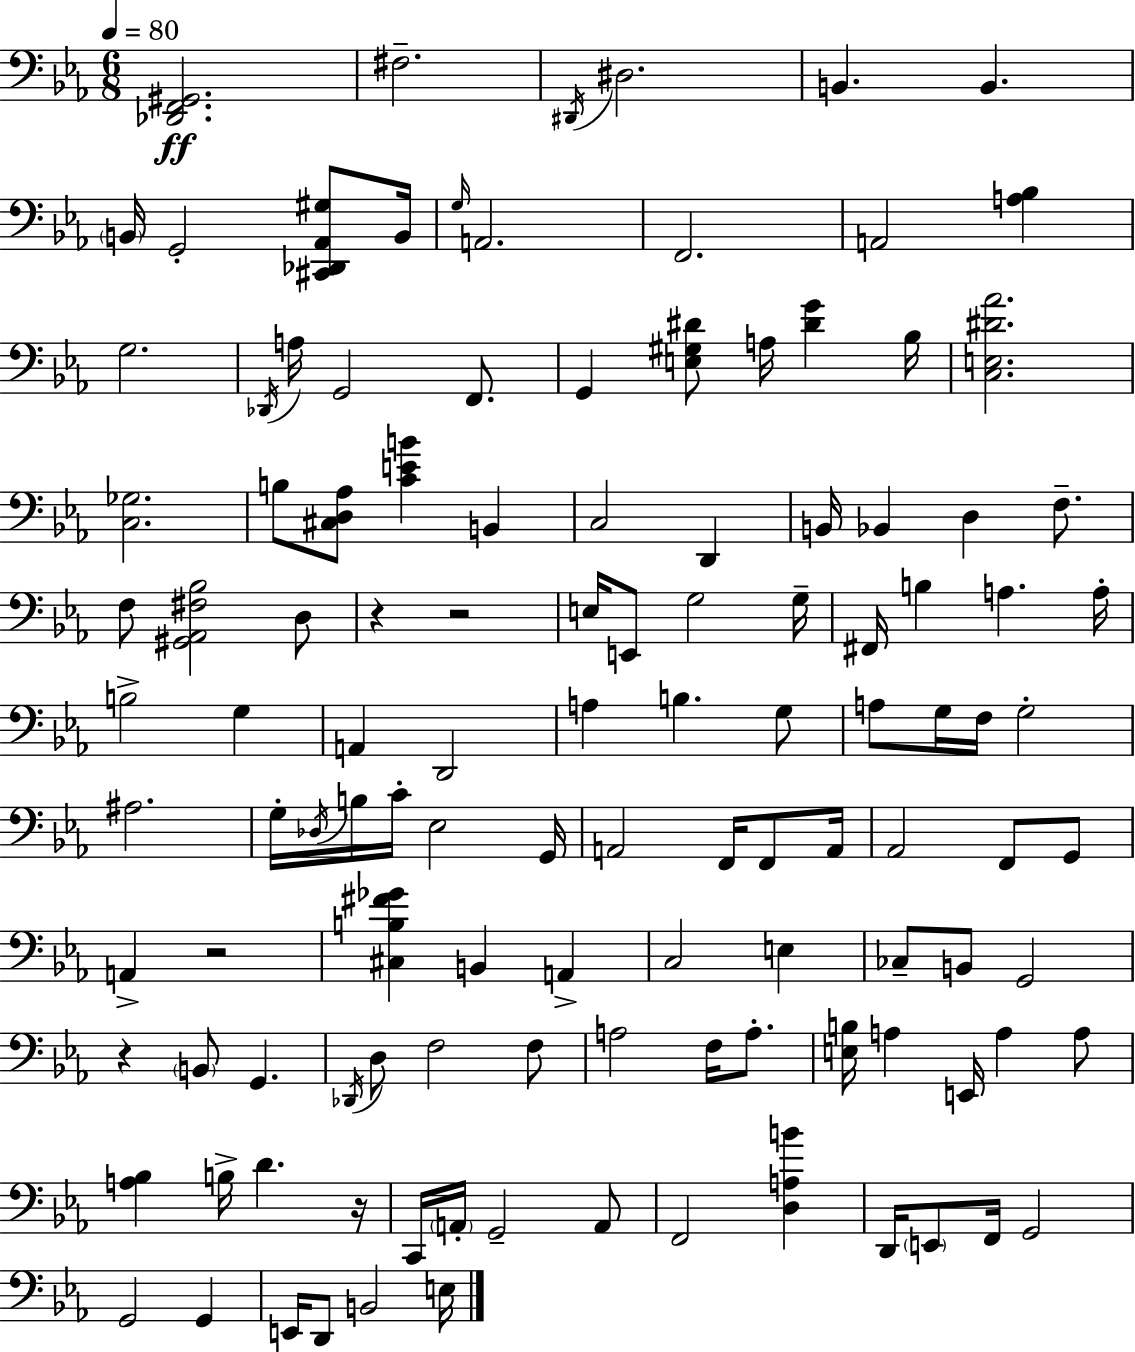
{
  \clef bass
  \numericTimeSignature
  \time 6/8
  \key ees \major
  \tempo 4 = 80
  <des, f, gis,>2.\ff | fis2.-- | \acciaccatura { dis,16 } dis2. | b,4. b,4. | \break \parenthesize b,16 g,2-. <cis, des, aes, gis>8 b,16 | \grace { g16 } a,2. | f,2. | a,2 <a bes>4 | \break g2. | \acciaccatura { des,16 } a16 g,2 f,8. | g,4 <e gis dis'>8 a16 <dis' g'>4 bes16 | <c e dis' aes'>2. | \break <c ges>2. | b8 <cis d aes>8 <c' e' b'>4 b,4 | c2 d,4 | b,16 bes,4 d4 f8.-- | \break f8 <gis, aes, fis bes>2 d8 | r4 r2 | e16 e,8 g2 g16-- | fis,16 b4 a4. a16-. | \break b2-> g4 | a,4 d,2 | a4 b4. g8 | a8 g16 f16 g2-. | \break ais2. | g16-. \acciaccatura { des16 } b16 c'16-. ees2 g,16 | a,2 f,16 f,8 a,16 | aes,2 f,8 g,8 | \break a,4-> r2 | <cis b fis' ges'>4 b,4 a,4-> | c2 e4 | ces8-- b,8 g,2 | \break r4 \parenthesize b,8 g,4. | \acciaccatura { des,16 } d8 f2 f8 | a2 f16 a8.-. | <e b>16 a4 e,16 a4 a8 | \break <a bes>4 b16-> d'4. r16 | c,16 \parenthesize a,16-. g,2-- a,8 | f,2 <d a b'>4 | d,16 \parenthesize e,8 f,16 g,2 | \break g,2 g,4 | e,16 d,8 b,2 e16 | \bar "|."
}